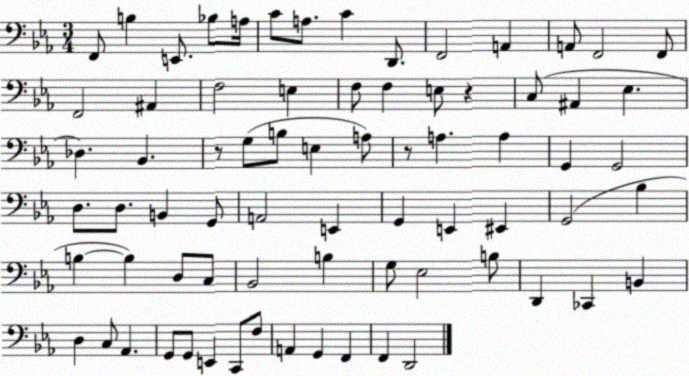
X:1
T:
M:3/4
L:1/8
K:Eb clef=bass
F,, =B,2 =E,,3/2 _B, =A,/2 | C =A,3/2 C2 D,,3/2 | F,,4 =A,,2 | =A,, F,,4 F,, |
F,,4 ^A,,2 | F,4 =E,2 | F, F,2 =E, z2 | (C, ^A,,2 E,3 |
_D,3) B,,3 | z (G, =B, =E,2 =A,) | z =A,3 =A,2 | G,,2 G,,4 |
D,3/2 D,3/2 =B,,2 G,, | =A,,4 =E,,2 | G,,2 =E,,2 ^E,,2 | (G,,4 B,2 |
=B,2- =B,2) D, C, | B,,4 =B,2 | G, E,4 =B, | D,,2 _C,,2 =B,,2 |
D,2 C, A,,3 | G,, G,, =E,,2 C,, F, | =A,,2 G,,2 F,,2 | F,,2 D,,4 |]